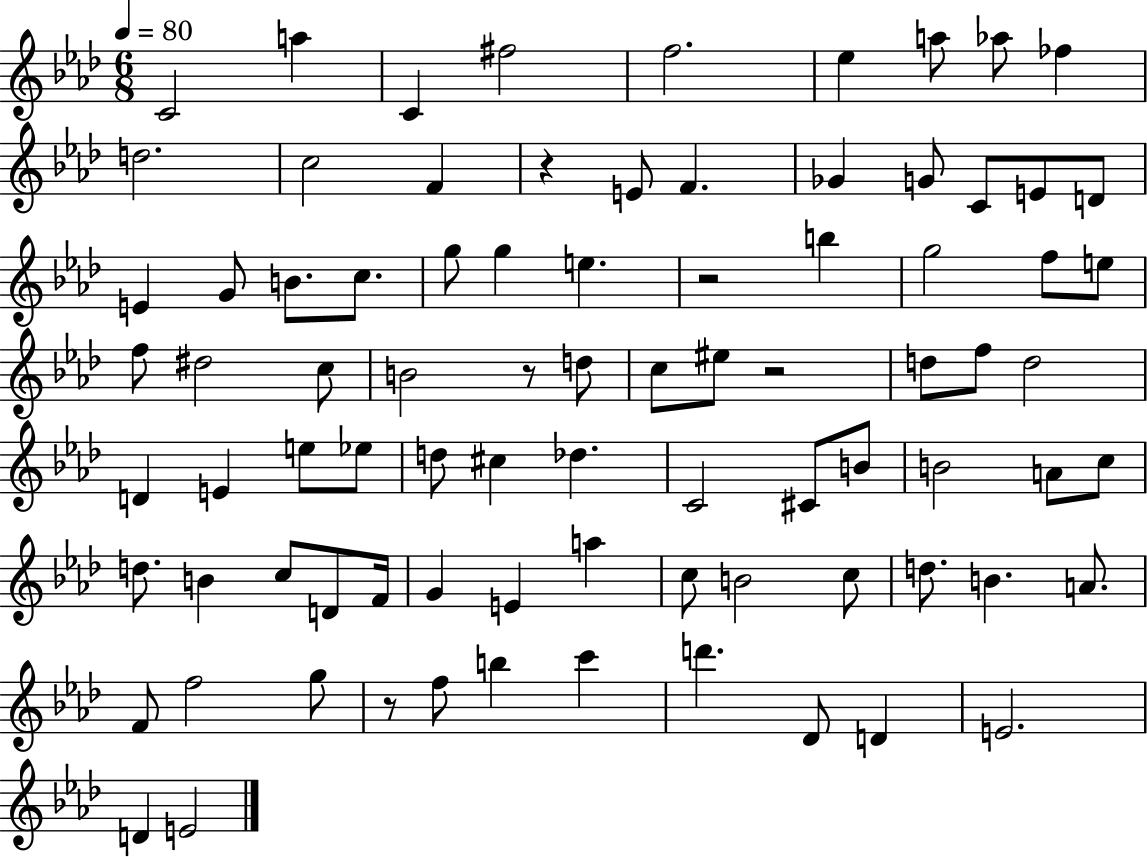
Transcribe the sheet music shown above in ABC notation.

X:1
T:
M:6/8
L:1/8
Q:1/4=80
K:Ab
C4 =a2 | C2 ^f4 | f6 | e2 =a _a _f2 |
=d6 | c4 F2 | z2 =E F3 | _G2 =G C =E =D |
=E2 G =B3/2 c3/2 | g g2 =e3 | z4 =b2 | g4 f =e |
f ^d4 c | =B4 z =d | c ^e z4 | =d f =d4 |
=D2 =E2 =e _e | =d ^c2 _d3 | C4 ^C =B | =B4 =A c |
=d3/2 =B2 c =D F/2 | G2 =E2 =a2 | c =B4 c | =d3/2 =B3 =A3/2 |
F f4 g | z f =b2 c'2 | =d'3 _D =D2 | =E6 |
=D2 =E4 |]